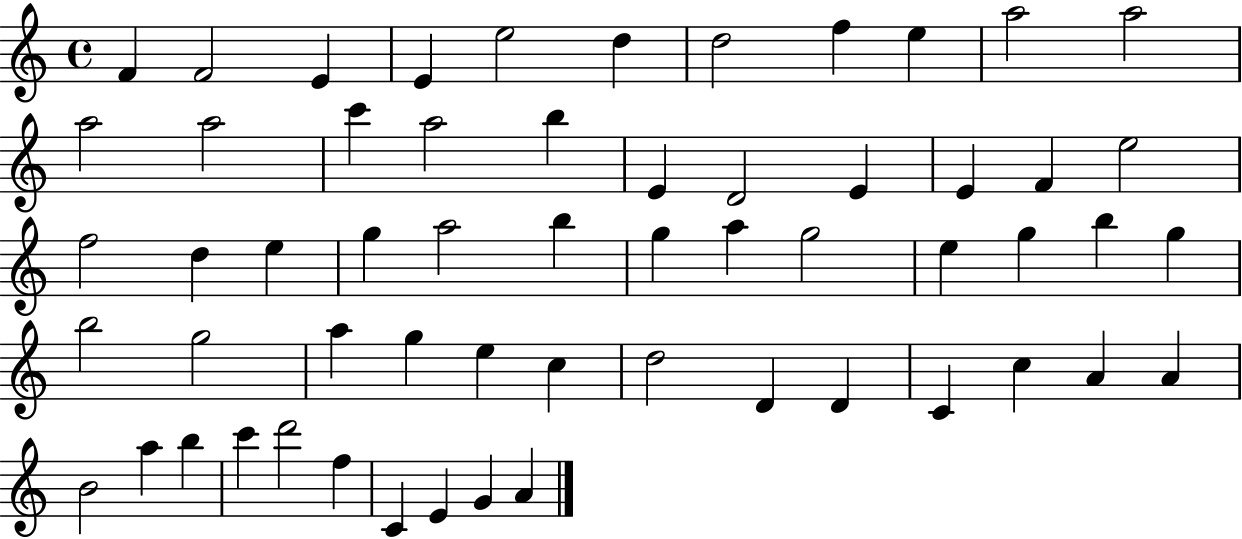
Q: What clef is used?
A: treble